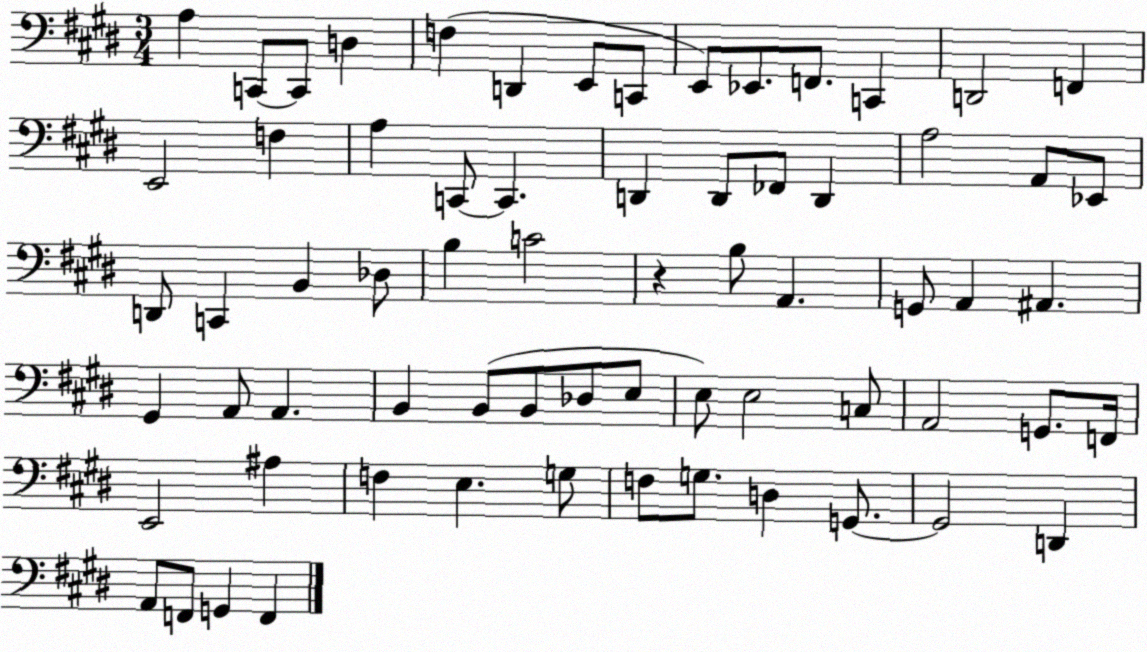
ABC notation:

X:1
T:
M:3/4
L:1/8
K:E clef=bass
A,2 =C,,- =C,, =D,2 | (=F,2 =D,,2 E,, =C,, | E,,) _E,,3/2 =F,,3/2 =C,,2 | =D,,4 =F,,2 |
E,,4 =F,2 | A,2 =C,,- =C,,3 | =D,,2 =D,, _F,, =D,,2 | A,4 A,, _E,, |
=D,, =C,,2 B,,2 _D, | B,2 =C4 | z2 B, A,,3 | =G,, A,,2 ^A,,3 |
G,,2 A,, A,,3 | B,,2 (B,, B,, _D, E, | E,) E,4 =C, | A,,4 =G,,3/2 =F,,/2 |
E,,4 ^A,2 | =F,2 E,3 =G, | =F, =G,3/2 =D,2 =G,,3/2- | =G,,4 =D,,2 |
A,, =F,, =G,,2 =F,,2 |]